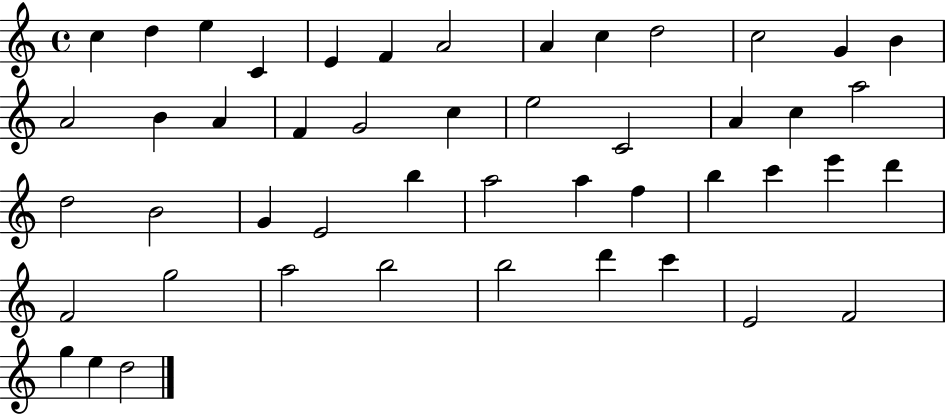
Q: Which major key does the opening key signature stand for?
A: C major